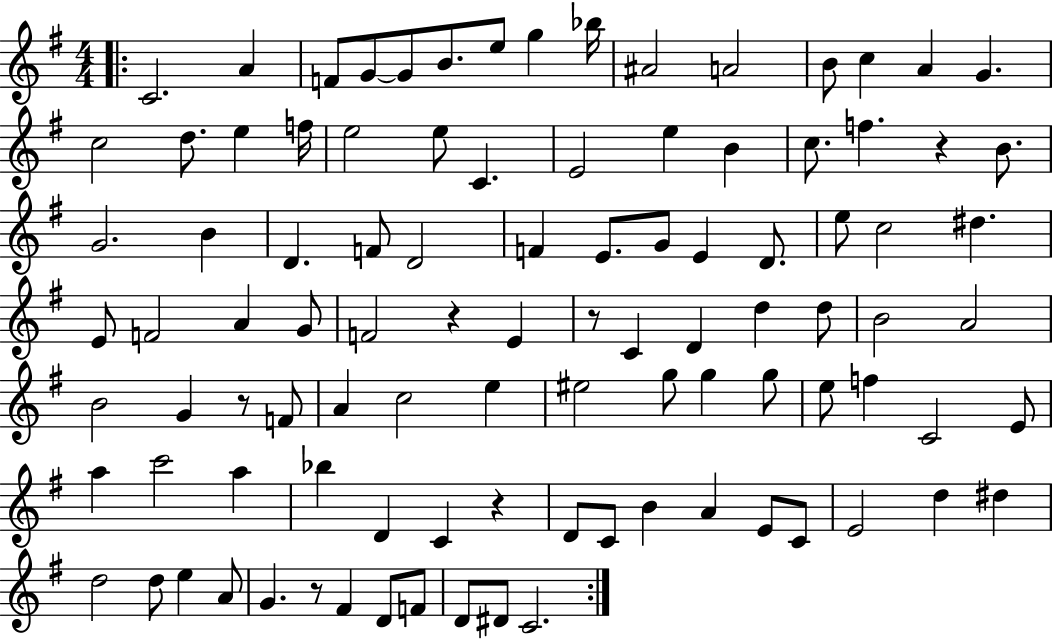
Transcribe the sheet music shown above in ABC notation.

X:1
T:
M:4/4
L:1/8
K:G
|: C6 A2 | =F G- G B3/2 e g2 _b/2 | ^A4 =A4 | B c2 A2 G3 |
c4 d3/2 e2 =f/2 | e4 e C3 | E4 e2 B2 | c3/2 =f3 z2 B3/2 |
G6 B2 | D3 =F D4 | =F2 E3/2 G E2 D3/2 | e c4 ^d3 |
E =F4 A2 G | =F4 z2 E2 | z C2 D2 d2 d | B4 A4 |
B4 G2 z =F | A2 c4 e2 | ^e4 g g2 g | e =f2 C4 E |
a2 c'4 a2 | _b2 D2 C2 z2 | D C B2 A2 E C | E4 d2 ^d2 |
d4 d e2 A | G3 z F2 D =F | D ^D C6 :|